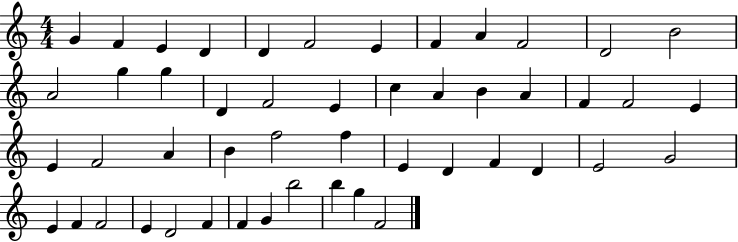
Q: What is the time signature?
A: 4/4